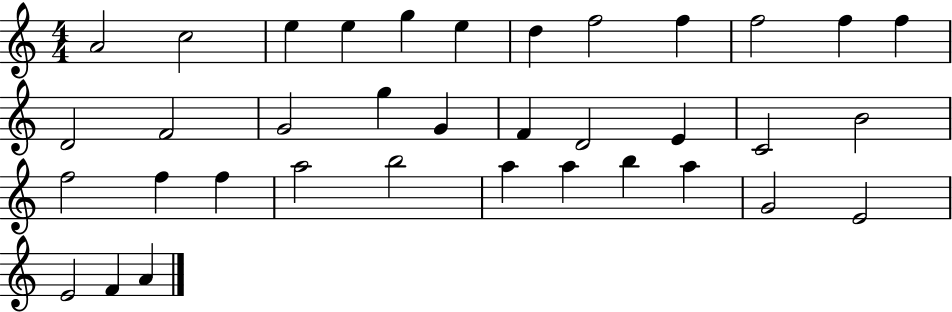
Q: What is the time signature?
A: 4/4